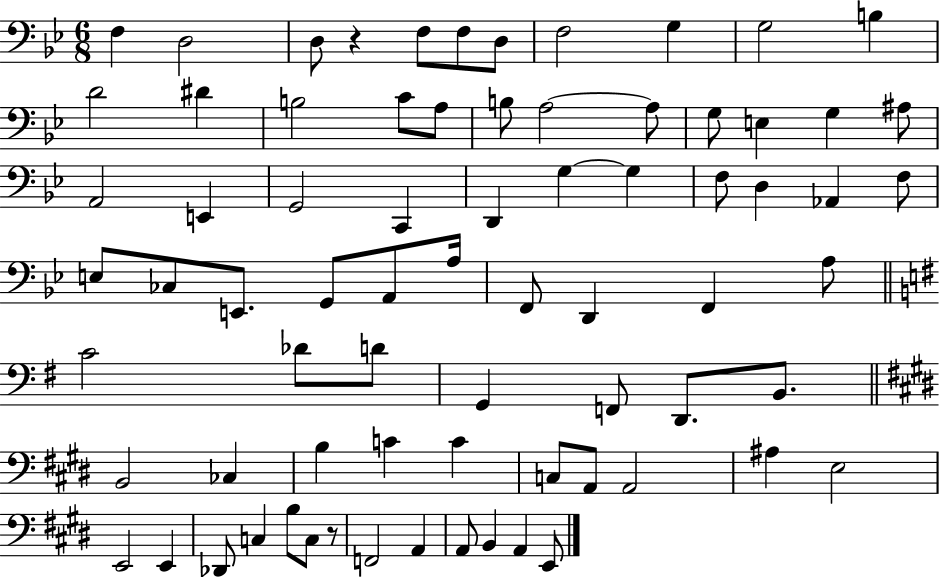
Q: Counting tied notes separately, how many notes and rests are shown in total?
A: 74